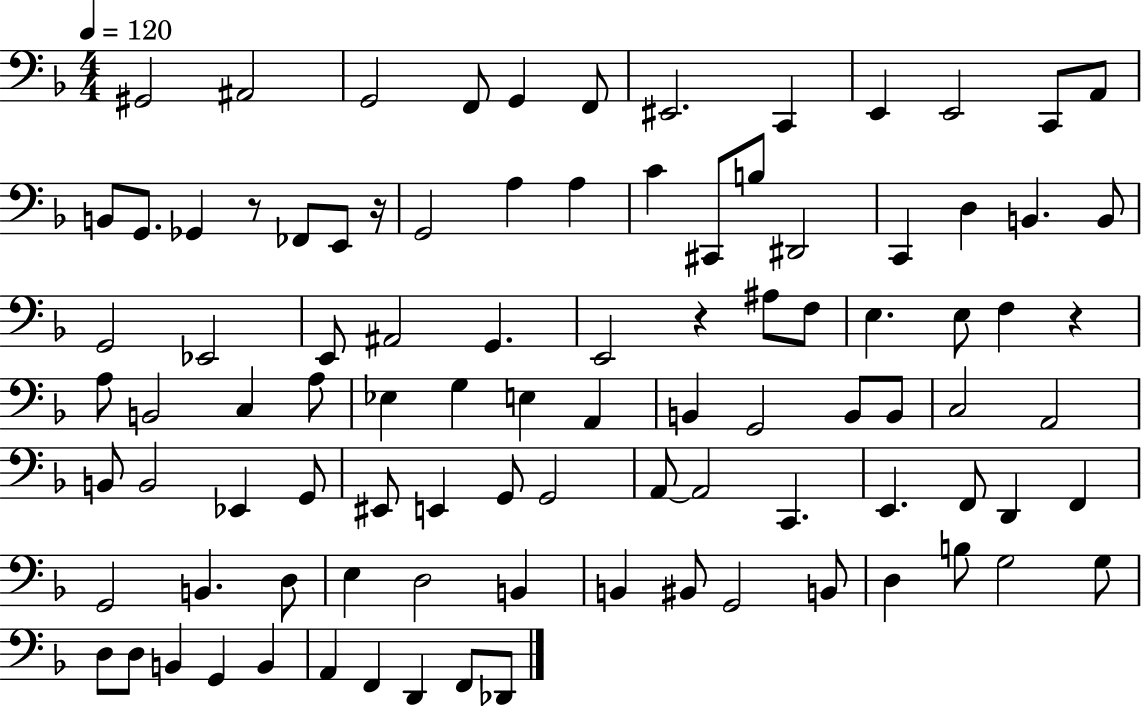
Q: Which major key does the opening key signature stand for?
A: F major